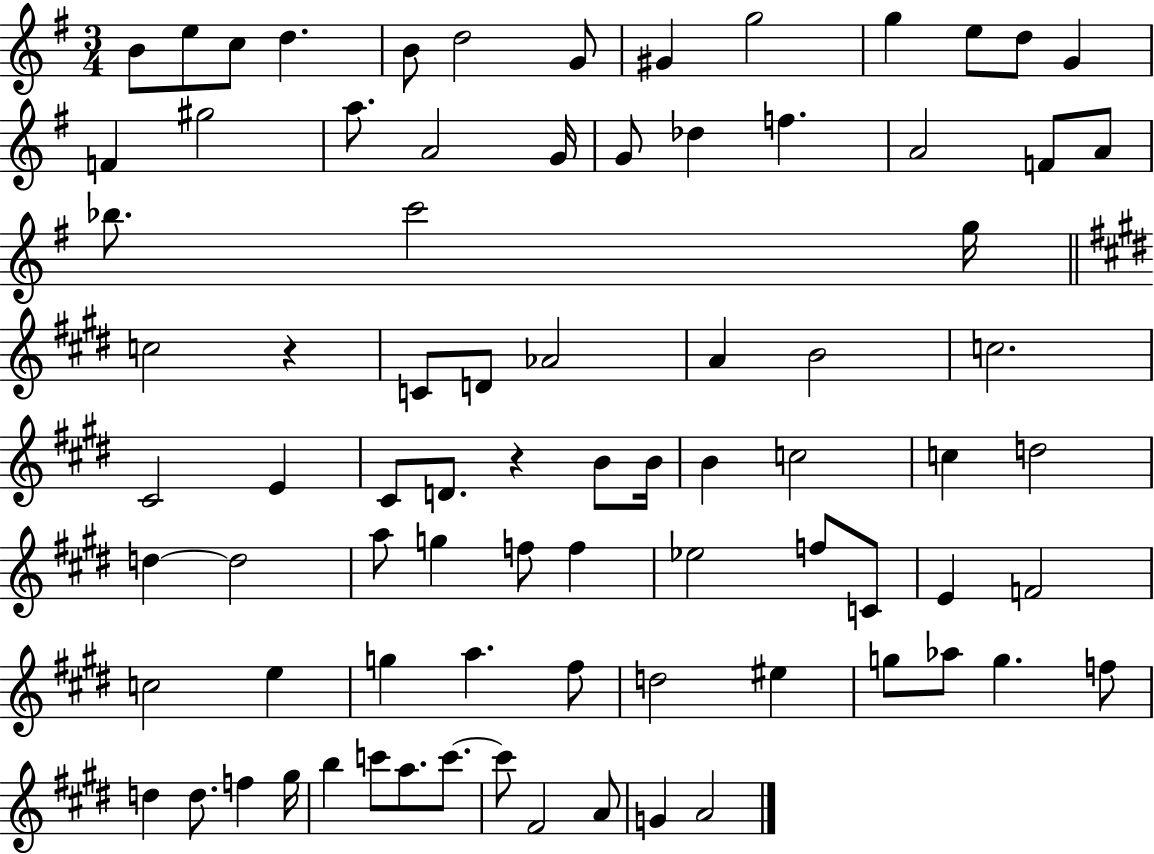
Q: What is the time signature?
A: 3/4